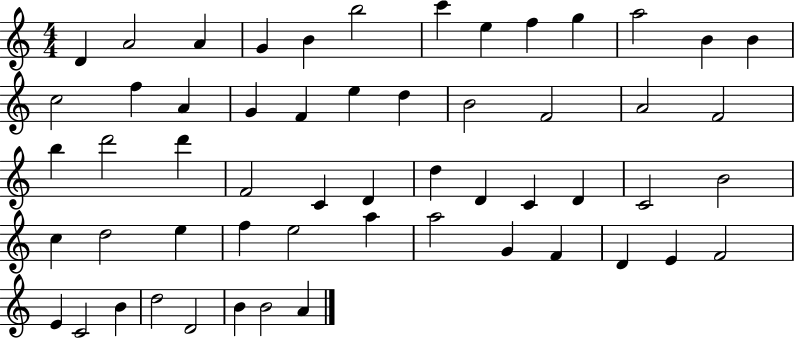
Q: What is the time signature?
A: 4/4